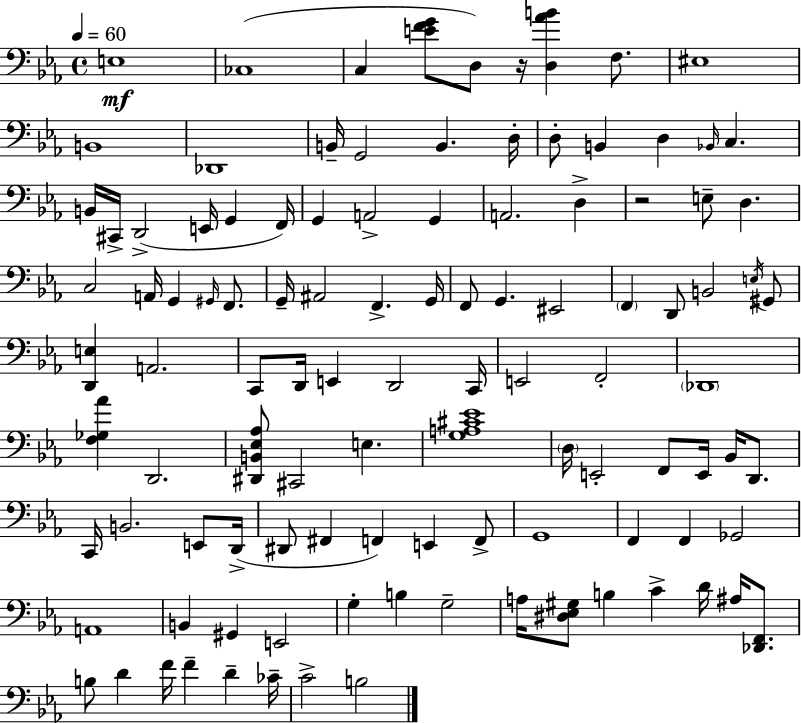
{
  \clef bass
  \time 4/4
  \defaultTimeSignature
  \key c \minor
  \tempo 4 = 60
  e1\mf | ces1( | c4 <e' f' g'>8 d8) r16 <d aes' b'>4 f8. | eis1 | \break b,1 | des,1 | b,16-- g,2 b,4. d16-. | d8-. b,4 d4 \grace { bes,16 } c4. | \break b,16 cis,16-> d,2->( e,16 g,4 f,16) | g,4 a,2-> g,4 | a,2. d4-> | r2 e8-- d4. | \break c2 a,16 g,4 \grace { gis,16 } f,8. | g,16-- ais,2 f,4.-> g,16 | f,8 g,4. eis,2 | \parenthesize f,4 d,8 b,2 \acciaccatura { e16 } gis,8 | \break <d, e>4 a,2. | c,8 d,16 e,4 d,2 c,16 | e,2 f,2-. | \parenthesize des,1 | \break <f ges aes'>4 d,2. | <dis, b, ees aes>8 cis,2 e4. | <g a cis' ees'>1 | \parenthesize d16 e,2-. f,8 e,16 bes,16 d,8. | \break c,16 b,2. e,8 d,16->( | dis,8 fis,4 f,4) e,4 f,8-> | g,1 | f,4 f,4 ges,2 | \break a,1 | b,4 gis,4 e,2 | g4-. b4 g2-- | a16 <dis ees gis>8 b4 c'4-> d'16 ais16 <des, f,>8. | \break b8 d'4 f'16 f'4-- d'4-- ces'16-- | c'2-> b2 | \bar "|."
}